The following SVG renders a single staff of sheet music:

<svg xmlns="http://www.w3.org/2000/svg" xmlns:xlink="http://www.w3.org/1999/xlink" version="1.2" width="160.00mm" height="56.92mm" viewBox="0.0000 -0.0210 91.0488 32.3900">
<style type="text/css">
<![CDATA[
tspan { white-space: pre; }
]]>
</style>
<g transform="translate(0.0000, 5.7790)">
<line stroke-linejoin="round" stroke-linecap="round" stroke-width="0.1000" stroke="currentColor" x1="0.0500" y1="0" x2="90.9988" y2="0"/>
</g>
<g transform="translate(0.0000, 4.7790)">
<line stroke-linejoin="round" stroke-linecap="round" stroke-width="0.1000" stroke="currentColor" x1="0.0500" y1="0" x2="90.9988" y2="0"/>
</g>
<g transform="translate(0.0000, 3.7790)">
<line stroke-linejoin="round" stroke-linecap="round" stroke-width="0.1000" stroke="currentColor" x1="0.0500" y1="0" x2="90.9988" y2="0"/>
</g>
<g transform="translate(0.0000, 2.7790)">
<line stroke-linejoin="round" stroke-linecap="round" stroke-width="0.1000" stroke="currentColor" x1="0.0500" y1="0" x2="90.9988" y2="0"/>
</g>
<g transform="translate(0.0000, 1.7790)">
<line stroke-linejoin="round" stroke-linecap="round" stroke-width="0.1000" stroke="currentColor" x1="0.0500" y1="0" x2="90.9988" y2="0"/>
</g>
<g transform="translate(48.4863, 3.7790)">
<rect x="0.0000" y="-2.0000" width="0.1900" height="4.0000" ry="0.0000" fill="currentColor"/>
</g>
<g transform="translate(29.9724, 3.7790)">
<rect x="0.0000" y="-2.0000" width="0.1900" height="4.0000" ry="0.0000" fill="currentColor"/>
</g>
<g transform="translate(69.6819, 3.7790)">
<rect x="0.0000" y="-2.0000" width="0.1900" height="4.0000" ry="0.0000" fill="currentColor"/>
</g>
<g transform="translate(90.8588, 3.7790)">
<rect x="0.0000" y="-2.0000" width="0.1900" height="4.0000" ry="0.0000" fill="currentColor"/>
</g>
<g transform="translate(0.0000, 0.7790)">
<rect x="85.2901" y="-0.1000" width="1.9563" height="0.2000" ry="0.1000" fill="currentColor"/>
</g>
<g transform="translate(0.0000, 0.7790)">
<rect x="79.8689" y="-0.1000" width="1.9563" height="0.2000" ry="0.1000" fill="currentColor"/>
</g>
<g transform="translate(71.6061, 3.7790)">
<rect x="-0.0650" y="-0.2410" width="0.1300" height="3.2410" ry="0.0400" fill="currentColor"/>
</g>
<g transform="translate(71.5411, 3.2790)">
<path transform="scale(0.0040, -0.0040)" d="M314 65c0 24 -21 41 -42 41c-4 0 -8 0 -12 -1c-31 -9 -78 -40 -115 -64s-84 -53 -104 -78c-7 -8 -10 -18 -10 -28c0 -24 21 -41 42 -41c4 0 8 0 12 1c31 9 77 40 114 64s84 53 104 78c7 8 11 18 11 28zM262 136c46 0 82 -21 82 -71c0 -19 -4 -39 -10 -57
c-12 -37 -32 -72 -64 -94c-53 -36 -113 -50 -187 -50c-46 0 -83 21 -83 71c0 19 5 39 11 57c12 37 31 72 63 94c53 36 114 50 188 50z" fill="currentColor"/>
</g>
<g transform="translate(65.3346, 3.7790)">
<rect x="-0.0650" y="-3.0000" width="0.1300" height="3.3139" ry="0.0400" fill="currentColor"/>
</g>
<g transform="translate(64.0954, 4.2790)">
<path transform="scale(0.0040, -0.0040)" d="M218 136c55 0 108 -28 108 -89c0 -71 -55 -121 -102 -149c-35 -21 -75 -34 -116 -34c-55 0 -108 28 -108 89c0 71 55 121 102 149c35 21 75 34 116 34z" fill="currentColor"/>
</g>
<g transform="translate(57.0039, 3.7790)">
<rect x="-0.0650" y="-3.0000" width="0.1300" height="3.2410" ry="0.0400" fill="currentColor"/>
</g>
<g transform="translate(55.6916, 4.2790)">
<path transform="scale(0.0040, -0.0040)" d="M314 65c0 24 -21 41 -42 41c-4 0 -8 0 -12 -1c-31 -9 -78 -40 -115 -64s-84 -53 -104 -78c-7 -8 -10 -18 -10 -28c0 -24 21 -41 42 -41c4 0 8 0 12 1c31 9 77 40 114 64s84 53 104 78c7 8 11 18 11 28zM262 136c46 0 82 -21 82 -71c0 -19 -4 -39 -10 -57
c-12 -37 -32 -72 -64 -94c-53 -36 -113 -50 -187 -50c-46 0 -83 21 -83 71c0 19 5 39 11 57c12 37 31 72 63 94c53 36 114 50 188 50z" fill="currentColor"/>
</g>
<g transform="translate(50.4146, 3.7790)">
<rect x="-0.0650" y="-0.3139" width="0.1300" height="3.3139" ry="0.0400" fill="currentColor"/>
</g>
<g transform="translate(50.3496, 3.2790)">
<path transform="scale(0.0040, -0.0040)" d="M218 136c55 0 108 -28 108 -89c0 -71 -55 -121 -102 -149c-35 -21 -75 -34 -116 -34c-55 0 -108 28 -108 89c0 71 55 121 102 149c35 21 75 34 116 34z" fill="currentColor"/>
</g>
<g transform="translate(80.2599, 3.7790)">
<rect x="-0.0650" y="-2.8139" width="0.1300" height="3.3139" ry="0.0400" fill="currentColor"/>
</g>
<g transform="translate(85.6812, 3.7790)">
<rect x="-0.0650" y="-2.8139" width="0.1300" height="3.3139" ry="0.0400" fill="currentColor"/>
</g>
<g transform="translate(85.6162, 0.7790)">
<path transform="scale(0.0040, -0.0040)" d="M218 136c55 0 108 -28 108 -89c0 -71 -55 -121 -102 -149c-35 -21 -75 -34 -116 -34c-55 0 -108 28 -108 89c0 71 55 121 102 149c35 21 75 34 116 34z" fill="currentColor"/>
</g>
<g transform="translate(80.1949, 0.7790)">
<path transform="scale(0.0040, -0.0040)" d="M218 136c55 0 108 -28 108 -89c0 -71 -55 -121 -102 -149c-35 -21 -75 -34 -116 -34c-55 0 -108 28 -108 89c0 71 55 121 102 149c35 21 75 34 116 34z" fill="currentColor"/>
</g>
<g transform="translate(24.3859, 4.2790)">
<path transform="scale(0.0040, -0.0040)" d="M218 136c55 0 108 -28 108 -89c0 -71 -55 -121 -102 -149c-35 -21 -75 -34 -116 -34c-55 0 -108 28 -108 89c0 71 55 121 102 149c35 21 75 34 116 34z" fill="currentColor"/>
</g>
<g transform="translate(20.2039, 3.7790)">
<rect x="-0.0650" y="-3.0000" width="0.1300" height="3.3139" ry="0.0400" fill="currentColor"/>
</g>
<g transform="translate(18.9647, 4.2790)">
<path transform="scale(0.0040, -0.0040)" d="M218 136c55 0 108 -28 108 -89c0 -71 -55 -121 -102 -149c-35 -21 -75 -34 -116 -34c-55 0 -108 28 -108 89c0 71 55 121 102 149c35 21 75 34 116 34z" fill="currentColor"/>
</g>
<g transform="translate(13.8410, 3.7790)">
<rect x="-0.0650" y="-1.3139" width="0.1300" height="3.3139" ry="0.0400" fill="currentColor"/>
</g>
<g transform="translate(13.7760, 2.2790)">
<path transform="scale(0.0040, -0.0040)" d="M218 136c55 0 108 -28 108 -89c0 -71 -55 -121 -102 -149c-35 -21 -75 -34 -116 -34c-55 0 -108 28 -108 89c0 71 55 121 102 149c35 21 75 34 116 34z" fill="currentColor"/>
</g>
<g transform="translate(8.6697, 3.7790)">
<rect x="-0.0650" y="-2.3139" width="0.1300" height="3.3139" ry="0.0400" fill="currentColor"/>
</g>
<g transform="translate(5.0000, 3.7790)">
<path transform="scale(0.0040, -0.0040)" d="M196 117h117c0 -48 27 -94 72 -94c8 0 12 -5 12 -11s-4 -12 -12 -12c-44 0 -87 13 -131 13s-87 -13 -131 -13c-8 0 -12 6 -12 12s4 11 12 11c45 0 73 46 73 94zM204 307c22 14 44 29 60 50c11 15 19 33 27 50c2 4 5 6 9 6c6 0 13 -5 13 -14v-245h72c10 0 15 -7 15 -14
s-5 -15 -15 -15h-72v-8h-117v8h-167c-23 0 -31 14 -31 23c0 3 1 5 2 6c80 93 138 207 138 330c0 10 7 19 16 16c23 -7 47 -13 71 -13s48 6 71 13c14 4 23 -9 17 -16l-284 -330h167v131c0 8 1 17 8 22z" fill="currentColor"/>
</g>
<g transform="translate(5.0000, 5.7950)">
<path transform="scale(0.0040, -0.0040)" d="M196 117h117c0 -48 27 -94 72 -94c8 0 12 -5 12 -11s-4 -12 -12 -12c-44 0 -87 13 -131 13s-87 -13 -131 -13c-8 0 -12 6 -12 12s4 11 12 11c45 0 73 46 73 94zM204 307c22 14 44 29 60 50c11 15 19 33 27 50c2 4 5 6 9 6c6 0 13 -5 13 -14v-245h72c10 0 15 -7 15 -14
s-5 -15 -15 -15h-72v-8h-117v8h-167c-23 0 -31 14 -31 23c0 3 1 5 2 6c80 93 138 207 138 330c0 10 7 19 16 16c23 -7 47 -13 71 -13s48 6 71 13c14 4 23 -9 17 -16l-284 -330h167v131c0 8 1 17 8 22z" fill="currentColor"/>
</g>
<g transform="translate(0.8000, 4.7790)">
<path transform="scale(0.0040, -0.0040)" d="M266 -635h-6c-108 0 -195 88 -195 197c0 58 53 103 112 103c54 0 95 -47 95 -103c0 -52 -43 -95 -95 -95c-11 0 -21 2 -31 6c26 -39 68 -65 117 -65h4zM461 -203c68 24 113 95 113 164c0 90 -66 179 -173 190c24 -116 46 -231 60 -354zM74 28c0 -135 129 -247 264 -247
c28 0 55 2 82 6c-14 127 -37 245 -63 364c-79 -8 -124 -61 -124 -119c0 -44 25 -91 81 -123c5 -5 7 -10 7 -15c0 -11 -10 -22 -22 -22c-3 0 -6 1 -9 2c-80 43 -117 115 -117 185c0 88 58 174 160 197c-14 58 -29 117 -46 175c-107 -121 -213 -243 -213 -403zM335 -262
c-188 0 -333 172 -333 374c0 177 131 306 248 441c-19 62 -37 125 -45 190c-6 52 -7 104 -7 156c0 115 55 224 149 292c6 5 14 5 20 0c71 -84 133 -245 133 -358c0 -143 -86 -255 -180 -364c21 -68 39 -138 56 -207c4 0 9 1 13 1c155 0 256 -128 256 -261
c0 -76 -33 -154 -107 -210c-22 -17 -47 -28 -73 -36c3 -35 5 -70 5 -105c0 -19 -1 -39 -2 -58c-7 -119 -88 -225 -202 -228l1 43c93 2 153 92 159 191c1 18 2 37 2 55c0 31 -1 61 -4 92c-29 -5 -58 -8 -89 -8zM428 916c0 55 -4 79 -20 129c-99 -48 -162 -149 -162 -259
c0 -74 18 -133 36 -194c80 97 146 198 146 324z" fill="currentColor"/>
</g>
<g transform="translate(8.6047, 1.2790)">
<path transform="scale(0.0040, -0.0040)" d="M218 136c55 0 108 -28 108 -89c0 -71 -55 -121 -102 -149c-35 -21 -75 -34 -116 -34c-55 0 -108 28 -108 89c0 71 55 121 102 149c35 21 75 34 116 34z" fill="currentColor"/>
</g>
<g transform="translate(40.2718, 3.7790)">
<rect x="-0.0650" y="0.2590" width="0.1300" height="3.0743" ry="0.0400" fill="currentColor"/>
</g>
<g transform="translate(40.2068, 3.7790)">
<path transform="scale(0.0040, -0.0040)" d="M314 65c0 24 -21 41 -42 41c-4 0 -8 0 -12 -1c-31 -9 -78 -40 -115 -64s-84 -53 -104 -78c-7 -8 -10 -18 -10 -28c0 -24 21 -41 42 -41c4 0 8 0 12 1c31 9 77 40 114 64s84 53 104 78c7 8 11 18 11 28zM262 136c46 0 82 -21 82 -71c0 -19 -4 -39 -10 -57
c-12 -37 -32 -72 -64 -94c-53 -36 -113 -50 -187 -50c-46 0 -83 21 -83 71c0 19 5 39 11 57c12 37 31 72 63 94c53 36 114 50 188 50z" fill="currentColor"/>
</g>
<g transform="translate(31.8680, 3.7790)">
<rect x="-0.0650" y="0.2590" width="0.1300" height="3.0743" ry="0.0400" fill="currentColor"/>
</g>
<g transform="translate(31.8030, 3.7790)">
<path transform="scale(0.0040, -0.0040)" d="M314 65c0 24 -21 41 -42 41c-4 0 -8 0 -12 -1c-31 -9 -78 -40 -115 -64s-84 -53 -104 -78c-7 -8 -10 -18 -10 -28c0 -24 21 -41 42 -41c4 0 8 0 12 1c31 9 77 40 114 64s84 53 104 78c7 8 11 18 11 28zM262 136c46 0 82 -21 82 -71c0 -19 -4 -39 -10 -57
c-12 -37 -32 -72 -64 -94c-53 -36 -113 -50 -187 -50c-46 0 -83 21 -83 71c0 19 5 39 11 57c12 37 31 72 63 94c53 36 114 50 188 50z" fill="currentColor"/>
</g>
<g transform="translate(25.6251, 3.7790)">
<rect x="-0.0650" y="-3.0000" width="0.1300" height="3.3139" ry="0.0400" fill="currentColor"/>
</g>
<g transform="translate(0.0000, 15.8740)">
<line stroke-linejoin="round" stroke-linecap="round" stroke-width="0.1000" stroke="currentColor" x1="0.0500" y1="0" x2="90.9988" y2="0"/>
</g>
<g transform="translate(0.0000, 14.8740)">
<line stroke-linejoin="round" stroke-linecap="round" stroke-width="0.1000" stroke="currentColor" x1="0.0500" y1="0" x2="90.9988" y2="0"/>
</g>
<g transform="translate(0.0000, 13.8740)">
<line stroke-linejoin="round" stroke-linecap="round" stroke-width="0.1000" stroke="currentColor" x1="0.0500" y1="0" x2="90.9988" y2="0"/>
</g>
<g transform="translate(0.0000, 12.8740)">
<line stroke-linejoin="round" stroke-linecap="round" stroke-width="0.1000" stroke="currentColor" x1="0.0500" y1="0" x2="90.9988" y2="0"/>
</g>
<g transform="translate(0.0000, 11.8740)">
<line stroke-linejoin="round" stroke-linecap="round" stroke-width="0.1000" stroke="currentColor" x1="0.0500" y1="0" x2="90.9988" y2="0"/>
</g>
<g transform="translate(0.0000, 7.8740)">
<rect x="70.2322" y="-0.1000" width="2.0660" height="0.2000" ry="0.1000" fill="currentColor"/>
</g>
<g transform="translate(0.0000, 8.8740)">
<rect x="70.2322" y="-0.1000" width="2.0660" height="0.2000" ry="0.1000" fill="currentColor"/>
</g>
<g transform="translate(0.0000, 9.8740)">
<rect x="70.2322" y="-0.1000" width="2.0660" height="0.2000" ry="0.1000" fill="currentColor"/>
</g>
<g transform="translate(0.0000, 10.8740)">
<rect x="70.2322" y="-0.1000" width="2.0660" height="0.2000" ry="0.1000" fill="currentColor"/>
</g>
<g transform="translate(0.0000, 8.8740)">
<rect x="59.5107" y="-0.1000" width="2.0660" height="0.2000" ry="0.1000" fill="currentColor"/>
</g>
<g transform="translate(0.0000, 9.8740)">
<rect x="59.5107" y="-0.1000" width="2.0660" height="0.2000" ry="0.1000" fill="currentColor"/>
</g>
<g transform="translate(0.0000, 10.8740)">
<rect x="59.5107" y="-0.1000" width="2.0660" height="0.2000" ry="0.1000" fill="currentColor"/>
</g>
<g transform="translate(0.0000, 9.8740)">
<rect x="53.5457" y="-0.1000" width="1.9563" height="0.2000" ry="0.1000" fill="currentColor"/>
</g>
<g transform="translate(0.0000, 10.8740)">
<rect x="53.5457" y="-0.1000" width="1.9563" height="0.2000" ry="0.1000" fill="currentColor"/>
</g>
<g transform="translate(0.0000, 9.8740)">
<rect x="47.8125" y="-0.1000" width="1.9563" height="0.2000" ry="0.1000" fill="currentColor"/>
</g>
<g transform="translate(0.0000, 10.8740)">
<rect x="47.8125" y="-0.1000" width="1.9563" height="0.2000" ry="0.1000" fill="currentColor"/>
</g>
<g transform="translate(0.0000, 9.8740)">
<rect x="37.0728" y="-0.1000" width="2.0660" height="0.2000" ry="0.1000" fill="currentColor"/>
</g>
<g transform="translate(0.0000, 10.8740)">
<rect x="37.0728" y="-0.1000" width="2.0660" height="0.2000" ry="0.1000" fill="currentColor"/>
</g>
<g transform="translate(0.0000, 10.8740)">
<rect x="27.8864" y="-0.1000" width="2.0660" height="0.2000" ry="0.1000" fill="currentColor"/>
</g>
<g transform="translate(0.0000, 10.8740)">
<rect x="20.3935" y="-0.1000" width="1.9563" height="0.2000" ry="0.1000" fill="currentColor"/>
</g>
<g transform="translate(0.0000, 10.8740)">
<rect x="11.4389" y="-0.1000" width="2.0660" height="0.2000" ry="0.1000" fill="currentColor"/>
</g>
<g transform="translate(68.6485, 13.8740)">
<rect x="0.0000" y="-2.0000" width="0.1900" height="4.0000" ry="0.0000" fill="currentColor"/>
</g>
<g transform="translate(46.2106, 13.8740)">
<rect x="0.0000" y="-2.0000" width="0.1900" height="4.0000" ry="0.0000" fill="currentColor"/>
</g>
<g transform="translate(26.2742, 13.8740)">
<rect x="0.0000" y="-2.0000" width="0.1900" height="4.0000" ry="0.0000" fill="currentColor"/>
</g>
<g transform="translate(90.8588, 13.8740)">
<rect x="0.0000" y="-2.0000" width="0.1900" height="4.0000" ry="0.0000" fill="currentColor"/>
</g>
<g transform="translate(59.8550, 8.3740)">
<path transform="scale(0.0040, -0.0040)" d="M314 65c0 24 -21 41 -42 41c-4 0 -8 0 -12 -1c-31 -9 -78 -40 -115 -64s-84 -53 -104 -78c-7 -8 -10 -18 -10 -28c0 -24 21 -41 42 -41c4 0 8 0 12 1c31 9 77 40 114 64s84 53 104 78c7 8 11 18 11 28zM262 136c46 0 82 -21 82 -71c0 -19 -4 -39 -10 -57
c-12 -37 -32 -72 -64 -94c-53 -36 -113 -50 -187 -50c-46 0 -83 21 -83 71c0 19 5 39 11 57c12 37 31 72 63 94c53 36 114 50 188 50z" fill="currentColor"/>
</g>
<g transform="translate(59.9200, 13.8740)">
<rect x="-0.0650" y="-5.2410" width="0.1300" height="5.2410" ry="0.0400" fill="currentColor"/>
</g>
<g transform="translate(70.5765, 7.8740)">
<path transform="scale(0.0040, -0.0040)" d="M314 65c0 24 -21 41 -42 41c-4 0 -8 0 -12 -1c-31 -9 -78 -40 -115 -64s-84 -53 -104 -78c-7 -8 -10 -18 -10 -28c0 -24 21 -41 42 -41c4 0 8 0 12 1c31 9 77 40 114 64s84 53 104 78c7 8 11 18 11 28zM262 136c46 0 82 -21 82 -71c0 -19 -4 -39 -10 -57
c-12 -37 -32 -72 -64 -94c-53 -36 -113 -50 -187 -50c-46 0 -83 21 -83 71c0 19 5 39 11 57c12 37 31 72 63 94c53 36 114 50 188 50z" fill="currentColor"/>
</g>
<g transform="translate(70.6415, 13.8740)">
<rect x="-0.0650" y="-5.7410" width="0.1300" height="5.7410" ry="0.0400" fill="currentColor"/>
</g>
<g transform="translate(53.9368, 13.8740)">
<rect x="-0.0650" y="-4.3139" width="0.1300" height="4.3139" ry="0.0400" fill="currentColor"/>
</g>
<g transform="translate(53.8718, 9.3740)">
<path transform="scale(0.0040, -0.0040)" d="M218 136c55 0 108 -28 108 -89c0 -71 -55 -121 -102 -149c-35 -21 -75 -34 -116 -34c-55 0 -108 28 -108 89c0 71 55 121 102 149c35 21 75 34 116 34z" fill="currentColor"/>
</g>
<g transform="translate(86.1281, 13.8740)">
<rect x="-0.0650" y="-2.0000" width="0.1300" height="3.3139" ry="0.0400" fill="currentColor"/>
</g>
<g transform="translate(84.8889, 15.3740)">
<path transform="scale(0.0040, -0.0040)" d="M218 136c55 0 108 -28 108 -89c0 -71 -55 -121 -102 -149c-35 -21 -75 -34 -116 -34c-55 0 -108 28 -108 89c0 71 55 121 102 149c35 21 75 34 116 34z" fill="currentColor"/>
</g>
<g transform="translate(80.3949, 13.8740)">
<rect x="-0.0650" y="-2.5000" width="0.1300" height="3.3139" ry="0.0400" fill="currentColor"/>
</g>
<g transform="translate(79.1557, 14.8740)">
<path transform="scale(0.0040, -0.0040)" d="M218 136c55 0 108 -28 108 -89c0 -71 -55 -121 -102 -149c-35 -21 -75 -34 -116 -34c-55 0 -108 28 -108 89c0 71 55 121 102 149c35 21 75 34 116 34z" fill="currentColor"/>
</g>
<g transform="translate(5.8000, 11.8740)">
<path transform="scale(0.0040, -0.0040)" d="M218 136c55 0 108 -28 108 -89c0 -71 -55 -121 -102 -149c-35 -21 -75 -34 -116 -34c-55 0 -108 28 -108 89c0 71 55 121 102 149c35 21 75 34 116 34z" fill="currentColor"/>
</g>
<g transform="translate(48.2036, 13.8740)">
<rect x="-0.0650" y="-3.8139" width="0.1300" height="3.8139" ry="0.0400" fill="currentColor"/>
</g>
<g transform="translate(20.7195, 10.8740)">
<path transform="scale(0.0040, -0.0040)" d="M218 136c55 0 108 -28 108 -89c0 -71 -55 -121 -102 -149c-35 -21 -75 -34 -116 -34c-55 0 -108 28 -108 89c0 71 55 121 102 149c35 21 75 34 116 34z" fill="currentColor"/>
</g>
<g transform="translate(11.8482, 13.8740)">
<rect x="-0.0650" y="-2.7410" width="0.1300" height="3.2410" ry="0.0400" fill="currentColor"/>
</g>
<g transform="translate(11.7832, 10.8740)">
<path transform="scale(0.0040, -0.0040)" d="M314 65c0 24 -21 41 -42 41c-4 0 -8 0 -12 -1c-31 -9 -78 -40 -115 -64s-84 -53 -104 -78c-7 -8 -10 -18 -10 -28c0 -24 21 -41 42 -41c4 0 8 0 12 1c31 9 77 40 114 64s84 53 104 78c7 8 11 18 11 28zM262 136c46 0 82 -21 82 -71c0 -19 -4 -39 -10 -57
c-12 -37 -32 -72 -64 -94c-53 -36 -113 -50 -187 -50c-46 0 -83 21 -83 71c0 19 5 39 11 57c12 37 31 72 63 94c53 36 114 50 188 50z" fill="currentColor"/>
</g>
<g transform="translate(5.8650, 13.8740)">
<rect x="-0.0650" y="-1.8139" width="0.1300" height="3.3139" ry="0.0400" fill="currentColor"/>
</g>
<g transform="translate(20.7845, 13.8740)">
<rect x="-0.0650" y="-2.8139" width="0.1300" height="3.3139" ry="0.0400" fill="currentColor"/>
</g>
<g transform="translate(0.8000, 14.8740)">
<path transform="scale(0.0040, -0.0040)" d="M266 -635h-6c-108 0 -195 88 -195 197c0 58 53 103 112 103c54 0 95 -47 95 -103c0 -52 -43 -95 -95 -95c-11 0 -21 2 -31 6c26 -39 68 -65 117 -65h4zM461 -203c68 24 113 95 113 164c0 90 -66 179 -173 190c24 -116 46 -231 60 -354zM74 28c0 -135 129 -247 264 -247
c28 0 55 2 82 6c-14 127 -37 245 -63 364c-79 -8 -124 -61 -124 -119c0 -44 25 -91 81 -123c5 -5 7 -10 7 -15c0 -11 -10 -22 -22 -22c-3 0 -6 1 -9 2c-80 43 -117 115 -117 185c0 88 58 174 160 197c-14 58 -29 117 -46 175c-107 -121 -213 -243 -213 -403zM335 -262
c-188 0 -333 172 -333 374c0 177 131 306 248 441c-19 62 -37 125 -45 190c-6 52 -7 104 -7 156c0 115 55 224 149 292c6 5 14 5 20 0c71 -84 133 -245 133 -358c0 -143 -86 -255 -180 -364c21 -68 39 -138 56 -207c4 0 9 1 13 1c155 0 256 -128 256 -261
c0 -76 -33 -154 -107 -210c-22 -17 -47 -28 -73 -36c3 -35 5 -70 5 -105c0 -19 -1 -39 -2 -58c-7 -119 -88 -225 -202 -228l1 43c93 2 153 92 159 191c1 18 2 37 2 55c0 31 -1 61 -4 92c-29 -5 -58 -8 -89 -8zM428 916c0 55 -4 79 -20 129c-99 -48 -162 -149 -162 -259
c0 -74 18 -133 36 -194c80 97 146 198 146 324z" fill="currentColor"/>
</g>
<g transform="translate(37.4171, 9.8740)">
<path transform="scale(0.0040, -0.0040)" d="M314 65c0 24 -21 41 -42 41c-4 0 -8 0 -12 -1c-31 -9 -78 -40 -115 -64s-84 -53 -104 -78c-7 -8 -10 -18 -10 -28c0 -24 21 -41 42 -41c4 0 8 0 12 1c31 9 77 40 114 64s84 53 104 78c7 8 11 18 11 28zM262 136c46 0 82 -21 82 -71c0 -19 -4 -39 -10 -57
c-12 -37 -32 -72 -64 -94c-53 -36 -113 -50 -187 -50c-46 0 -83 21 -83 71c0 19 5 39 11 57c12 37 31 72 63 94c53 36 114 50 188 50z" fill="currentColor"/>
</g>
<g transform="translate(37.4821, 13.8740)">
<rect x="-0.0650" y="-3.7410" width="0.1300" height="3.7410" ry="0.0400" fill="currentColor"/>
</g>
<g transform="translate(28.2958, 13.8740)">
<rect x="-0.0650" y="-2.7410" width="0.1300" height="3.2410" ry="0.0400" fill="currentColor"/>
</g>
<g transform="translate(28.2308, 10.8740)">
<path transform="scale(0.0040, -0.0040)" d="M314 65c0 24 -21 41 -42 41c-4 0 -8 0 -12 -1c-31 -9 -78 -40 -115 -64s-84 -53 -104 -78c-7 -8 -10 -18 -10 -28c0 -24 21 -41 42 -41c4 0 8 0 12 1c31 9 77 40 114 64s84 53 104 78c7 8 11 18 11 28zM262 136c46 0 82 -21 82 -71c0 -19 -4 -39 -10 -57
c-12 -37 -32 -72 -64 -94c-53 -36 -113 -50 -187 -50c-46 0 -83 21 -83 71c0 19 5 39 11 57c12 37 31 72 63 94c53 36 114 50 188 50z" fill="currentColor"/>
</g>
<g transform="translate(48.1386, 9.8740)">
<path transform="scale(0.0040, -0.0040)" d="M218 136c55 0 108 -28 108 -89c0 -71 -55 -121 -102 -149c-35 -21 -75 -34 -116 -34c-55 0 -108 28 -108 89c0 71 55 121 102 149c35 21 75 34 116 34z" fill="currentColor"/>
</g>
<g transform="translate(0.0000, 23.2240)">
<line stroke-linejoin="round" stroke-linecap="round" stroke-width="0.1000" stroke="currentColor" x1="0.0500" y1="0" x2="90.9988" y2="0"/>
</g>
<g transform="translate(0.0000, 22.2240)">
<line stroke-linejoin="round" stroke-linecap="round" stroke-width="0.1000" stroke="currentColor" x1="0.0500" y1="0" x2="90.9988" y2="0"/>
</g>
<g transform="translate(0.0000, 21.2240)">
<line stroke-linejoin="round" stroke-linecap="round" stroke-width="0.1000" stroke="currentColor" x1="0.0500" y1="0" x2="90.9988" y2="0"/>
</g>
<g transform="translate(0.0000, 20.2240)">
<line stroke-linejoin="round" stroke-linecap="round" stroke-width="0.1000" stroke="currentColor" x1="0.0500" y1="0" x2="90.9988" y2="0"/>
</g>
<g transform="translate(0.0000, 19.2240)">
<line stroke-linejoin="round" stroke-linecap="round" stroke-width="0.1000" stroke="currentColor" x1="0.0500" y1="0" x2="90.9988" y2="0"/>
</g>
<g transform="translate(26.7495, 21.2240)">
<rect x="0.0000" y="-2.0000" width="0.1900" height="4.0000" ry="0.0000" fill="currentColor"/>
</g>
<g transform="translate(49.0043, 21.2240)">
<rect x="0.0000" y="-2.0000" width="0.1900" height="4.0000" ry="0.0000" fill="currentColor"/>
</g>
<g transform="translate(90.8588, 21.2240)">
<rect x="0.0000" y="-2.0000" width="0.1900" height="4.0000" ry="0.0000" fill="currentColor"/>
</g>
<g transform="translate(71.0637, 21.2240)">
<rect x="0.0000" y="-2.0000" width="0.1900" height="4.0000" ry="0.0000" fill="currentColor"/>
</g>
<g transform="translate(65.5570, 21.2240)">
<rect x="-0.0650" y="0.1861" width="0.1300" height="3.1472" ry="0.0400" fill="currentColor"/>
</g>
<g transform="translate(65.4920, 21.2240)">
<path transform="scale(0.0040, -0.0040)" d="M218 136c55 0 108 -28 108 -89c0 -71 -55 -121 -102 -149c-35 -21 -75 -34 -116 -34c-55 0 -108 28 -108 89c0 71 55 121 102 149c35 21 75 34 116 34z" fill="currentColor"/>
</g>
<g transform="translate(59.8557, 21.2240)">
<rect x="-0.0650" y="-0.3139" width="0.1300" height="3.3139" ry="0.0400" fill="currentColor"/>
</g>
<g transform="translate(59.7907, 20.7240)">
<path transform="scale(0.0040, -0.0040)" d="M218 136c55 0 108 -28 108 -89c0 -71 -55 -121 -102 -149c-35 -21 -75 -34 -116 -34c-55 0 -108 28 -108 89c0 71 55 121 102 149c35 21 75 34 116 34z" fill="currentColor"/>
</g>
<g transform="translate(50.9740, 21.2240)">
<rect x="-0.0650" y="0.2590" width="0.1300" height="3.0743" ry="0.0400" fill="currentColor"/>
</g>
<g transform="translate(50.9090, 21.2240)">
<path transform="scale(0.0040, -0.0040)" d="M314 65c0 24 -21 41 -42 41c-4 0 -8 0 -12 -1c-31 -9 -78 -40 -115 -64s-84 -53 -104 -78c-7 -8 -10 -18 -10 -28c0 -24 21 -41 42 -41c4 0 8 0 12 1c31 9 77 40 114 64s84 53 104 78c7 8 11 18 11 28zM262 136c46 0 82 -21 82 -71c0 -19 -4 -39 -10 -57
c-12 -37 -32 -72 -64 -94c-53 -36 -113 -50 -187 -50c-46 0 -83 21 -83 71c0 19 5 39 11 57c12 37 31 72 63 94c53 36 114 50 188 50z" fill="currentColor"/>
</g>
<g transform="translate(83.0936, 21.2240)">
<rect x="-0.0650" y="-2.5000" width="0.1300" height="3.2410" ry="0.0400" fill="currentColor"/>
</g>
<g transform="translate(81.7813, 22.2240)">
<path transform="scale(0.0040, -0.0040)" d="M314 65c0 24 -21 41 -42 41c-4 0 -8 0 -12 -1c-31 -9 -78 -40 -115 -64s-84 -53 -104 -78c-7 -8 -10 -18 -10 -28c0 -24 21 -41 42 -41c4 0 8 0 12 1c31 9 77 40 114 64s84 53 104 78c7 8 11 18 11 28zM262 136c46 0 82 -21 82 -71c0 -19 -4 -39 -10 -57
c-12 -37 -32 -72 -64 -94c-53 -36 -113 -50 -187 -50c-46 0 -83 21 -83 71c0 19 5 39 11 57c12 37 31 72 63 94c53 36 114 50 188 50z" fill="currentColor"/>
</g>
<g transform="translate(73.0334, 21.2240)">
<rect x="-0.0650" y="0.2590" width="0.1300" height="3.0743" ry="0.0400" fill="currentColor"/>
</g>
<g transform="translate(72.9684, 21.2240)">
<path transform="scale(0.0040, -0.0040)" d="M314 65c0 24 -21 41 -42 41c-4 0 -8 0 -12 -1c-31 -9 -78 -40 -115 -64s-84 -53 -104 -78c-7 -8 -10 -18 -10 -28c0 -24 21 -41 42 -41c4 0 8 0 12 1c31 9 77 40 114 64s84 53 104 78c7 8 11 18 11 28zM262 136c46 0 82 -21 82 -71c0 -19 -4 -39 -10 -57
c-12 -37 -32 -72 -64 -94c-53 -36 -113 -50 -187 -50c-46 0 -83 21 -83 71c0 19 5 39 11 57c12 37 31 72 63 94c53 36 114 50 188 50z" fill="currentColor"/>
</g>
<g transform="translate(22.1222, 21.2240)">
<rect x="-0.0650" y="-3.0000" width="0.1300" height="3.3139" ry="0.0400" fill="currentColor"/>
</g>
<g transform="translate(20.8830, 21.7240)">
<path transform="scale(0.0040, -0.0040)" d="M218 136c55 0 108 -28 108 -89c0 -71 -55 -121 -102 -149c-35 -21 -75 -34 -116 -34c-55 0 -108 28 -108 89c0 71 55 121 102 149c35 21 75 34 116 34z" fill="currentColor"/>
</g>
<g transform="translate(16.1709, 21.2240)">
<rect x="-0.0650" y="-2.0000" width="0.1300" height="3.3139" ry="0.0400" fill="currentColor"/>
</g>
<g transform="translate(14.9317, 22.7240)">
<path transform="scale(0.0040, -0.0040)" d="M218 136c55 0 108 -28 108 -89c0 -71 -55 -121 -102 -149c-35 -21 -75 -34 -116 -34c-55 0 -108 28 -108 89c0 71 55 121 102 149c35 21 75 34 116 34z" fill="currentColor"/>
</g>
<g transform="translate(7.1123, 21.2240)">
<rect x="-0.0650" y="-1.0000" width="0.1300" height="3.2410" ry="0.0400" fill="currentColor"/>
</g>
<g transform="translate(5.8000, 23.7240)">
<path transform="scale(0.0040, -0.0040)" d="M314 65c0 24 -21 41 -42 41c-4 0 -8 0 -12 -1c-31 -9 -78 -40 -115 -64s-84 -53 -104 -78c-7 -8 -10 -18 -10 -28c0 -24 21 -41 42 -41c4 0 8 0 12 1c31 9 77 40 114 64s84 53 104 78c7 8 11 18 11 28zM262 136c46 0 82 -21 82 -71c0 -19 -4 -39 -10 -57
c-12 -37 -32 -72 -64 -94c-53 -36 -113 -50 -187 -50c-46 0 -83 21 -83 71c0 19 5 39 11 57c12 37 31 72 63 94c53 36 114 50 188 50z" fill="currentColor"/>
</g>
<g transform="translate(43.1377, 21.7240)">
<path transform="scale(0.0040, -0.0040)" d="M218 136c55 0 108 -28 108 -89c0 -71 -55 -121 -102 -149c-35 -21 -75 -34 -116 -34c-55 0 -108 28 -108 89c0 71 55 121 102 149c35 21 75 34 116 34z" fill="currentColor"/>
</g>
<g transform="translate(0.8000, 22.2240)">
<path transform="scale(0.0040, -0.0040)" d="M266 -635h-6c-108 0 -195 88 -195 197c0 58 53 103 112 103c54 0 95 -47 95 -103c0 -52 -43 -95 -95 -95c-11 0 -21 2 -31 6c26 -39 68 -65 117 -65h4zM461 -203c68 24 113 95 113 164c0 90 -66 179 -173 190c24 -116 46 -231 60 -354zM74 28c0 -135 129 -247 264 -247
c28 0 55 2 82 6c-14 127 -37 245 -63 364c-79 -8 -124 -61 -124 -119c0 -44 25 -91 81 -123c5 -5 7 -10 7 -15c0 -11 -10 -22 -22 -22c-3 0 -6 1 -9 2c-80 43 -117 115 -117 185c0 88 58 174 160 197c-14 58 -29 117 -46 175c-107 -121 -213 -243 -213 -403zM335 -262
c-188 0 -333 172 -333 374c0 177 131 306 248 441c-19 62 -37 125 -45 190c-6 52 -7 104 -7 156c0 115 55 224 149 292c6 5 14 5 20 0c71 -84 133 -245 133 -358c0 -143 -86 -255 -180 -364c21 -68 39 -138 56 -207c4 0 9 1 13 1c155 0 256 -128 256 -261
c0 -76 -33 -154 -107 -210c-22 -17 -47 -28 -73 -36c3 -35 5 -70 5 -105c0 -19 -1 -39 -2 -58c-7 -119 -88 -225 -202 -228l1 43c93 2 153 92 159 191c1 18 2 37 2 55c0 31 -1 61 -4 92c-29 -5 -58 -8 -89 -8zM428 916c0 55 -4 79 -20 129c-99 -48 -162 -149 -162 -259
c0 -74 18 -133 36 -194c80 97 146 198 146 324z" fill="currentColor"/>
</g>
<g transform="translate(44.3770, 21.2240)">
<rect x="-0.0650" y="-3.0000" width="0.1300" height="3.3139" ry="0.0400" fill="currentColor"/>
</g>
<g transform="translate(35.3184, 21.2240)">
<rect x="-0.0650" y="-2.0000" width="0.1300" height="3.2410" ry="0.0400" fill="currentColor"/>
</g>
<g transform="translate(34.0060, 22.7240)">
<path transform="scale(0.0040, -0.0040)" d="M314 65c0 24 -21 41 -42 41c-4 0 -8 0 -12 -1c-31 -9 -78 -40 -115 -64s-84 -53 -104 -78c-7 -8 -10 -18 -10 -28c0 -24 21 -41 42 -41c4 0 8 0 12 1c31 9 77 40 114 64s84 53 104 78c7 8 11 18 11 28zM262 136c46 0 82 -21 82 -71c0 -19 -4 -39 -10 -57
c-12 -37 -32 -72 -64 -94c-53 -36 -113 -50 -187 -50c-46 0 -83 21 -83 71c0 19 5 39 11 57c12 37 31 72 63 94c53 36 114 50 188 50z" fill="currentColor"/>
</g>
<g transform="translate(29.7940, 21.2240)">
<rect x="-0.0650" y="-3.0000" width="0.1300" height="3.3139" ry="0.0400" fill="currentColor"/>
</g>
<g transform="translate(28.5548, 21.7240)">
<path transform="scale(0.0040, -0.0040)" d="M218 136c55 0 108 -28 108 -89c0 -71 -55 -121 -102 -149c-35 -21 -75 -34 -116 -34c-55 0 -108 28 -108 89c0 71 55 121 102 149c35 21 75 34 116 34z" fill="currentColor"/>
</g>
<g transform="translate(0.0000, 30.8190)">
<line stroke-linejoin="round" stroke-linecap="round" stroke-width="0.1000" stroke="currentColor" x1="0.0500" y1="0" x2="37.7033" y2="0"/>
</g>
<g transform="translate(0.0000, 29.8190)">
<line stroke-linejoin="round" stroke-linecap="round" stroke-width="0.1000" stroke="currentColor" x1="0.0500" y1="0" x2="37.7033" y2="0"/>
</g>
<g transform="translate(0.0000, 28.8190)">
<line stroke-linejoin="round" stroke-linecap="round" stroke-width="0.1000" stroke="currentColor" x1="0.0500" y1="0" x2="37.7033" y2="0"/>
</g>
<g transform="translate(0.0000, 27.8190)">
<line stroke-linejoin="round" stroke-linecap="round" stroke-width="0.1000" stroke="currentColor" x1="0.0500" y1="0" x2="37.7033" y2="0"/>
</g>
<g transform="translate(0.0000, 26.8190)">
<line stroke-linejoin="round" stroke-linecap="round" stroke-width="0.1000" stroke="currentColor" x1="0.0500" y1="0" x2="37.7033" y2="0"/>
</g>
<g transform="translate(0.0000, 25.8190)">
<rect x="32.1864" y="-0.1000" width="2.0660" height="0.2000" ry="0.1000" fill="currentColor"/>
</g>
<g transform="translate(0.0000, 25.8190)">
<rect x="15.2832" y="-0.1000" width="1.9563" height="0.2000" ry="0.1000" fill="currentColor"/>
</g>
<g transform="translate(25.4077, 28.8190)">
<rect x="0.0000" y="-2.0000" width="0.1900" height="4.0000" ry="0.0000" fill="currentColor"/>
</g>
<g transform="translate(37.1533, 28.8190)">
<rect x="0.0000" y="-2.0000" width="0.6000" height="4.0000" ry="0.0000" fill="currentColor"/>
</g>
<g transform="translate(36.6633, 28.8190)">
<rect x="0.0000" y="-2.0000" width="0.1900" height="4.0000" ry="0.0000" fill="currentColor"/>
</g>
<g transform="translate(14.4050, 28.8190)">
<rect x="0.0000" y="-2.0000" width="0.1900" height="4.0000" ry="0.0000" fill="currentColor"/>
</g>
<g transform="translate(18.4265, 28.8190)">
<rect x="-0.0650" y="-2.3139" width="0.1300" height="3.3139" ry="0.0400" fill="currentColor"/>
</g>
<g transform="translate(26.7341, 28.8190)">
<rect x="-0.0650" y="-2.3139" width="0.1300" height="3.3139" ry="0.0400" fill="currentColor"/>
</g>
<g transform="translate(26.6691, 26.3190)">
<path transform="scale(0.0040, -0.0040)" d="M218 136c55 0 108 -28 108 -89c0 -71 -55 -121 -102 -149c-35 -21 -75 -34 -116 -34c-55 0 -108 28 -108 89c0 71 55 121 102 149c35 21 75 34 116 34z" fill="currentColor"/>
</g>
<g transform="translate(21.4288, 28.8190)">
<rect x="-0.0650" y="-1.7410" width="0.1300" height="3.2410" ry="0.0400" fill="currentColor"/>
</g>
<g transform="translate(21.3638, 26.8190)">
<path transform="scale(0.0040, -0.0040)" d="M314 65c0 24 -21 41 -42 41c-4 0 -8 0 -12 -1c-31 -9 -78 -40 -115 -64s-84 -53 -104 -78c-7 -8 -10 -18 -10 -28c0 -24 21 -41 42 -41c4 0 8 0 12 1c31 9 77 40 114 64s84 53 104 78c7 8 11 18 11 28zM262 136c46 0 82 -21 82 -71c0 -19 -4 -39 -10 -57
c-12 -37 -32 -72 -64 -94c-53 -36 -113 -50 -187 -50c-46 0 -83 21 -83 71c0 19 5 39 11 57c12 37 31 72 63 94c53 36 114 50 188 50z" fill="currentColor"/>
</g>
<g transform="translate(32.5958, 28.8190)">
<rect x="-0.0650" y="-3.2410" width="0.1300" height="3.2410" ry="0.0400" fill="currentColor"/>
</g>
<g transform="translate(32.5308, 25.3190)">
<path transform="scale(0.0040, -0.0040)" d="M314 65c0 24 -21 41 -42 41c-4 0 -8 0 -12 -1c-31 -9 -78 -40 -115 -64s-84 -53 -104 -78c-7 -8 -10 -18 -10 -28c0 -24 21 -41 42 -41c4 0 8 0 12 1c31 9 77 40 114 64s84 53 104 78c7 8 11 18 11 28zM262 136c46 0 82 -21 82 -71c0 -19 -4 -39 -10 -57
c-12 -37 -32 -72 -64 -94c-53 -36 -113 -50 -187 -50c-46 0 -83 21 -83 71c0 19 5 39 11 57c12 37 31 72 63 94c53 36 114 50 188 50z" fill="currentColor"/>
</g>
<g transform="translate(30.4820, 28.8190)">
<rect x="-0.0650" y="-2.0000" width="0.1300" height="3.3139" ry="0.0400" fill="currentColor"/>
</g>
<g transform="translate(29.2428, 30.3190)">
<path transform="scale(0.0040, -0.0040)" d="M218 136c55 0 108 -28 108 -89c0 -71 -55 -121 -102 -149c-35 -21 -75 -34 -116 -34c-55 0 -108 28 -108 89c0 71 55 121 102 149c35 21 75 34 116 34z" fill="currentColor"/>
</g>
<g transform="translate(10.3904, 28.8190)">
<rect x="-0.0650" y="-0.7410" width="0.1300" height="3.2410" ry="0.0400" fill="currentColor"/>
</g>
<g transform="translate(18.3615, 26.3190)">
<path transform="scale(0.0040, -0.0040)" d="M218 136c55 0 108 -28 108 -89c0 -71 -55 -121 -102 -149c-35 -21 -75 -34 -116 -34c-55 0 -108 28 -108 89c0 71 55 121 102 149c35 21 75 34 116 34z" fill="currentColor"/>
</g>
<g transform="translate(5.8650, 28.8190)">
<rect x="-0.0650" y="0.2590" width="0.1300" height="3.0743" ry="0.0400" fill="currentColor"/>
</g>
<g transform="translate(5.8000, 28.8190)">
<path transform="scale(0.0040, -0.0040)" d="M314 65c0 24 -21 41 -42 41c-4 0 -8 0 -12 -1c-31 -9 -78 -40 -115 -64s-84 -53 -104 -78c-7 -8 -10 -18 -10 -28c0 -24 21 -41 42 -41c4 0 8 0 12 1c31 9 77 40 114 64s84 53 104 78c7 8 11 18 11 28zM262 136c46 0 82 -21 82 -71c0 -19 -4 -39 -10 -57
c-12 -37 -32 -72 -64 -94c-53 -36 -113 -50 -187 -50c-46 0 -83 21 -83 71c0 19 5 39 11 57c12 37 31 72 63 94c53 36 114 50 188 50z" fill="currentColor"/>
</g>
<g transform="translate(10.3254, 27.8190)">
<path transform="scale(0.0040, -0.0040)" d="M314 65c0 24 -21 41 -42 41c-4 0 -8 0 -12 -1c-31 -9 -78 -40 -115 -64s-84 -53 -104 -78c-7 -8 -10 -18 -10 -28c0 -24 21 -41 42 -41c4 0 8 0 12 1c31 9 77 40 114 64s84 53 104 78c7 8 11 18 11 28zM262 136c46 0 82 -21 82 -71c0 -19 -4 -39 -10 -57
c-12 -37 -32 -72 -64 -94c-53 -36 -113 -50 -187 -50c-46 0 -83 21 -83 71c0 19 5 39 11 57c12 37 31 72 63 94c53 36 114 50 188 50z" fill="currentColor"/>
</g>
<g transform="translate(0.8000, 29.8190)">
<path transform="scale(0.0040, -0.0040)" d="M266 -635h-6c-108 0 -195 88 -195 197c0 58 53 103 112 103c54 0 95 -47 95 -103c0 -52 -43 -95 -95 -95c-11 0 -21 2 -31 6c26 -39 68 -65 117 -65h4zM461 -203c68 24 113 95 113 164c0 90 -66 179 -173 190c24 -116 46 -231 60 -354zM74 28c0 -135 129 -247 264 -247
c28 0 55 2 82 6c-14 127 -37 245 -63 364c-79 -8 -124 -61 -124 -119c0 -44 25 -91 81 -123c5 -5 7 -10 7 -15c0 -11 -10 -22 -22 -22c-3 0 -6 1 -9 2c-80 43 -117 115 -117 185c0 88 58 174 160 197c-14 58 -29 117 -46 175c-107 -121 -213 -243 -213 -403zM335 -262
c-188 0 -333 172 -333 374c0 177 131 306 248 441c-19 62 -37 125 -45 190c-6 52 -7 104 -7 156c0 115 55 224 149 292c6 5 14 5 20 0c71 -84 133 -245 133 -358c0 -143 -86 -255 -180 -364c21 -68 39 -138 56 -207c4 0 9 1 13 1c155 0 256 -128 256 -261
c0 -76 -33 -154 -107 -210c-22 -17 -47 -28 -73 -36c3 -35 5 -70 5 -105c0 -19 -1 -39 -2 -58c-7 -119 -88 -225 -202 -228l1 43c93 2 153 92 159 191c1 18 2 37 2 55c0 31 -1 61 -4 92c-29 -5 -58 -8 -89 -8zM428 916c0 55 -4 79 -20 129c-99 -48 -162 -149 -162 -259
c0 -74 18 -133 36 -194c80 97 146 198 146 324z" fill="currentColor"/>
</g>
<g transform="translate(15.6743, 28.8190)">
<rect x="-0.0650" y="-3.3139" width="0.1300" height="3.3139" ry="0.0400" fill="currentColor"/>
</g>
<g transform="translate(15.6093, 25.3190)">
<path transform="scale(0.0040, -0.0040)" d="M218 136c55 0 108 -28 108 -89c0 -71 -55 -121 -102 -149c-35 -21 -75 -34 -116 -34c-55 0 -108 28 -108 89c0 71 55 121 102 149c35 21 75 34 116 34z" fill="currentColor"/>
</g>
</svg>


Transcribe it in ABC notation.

X:1
T:
M:4/4
L:1/8
K:C
g2 e2 A2 A2 | B4 B4 | c2 A4 A2 | c4 a2 a2 |
f2 a4 a2 | a4 c'4 | c'2 d'2 f'4 | g'4 G2 F2 |
D4 F2 A2 | A2 F4 A2 | B4 c2 B2 | B4 G4 |
B4 d4 | b2 g2 f4 | g2 F2 b4 |]